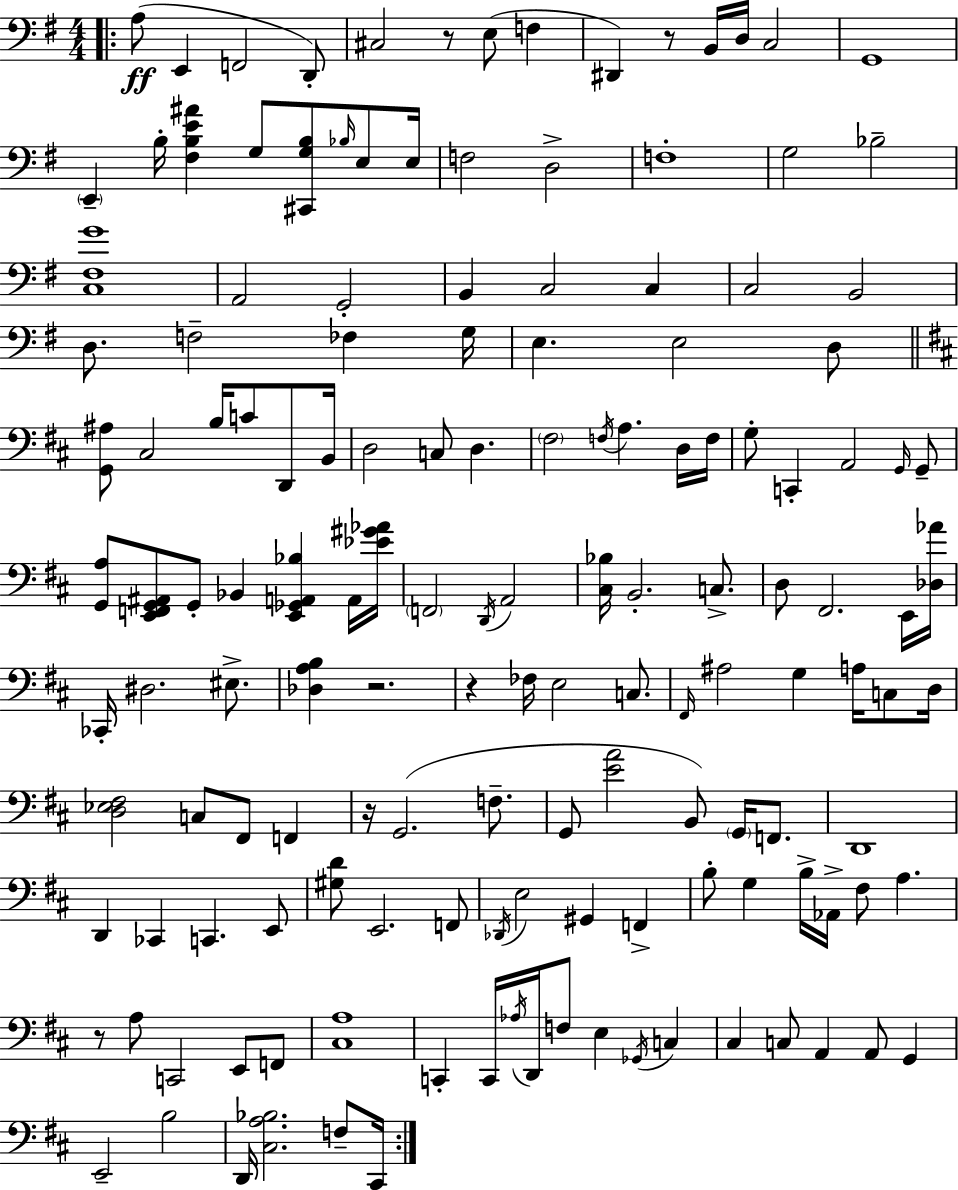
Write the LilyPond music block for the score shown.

{
  \clef bass
  \numericTimeSignature
  \time 4/4
  \key e \minor
  \repeat volta 2 { \bar ".|:" a8(\ff e,4 f,2 d,8-.) | cis2 r8 e8( f4 | dis,4) r8 b,16 d16 c2 | g,1 | \break \parenthesize e,4-- b16-. <fis b e' ais'>4 g8 <cis, g b>8 \grace { bes16 } e8 e16 | f2 d2-> | f1-. | g2 bes2-- | \break <c fis g'>1 | a,2 g,2-. | b,4 c2 c4 | c2 b,2 | \break d8. f2-- fes4 g16 | e4. e2 d8 | \bar "||" \break \key b \minor <g, ais>8 cis2 b16 c'8 d,8 b,16 | d2 c8 d4. | \parenthesize fis2 \acciaccatura { f16 } a4. d16 f16 | g8-. c,4-. a,2 \grace { g,16 } g,8-- | \break <g, a>8 <e, f, g, ais,>8 g,8-. bes,4 <e, ges, a, bes>4 a,16 <ees' gis' aes'>16 | \parenthesize f,2 \acciaccatura { d,16 } a,2 | <cis bes>16 b,2.-. c8.-> | d8 fis,2. e,16 <des aes'>16 | \break ces,16-. dis2. eis8.-> | <des a b>4 r2. | r4 fes16 e2 c8. | \grace { fis,16 } ais2 g4 a16 c8 d16 | \break <d ees fis>2 c8 fis,8 f,4 | r16 g,2.( f8.-- | g,8 <e' a'>2 b,8) \parenthesize g,16 f,8. | d,1 | \break d,4 ces,4 c,4. e,8 | <gis d'>8 e,2. f,8 | \acciaccatura { des,16 } e2 gis,4 f,4-> | b8-. g4 b16-> aes,16-> fis8 a4. | \break r8 a8 c,2 e,8 f,8 | <cis a>1 | c,4-. c,16 \acciaccatura { aes16 } d,16 f8 e4 \acciaccatura { ges,16 } c4 | cis4 c8 a,4 a,8 g,4 | \break e,2-- b2 | d,16 <cis a bes>2. f8-- cis,16 | }
}